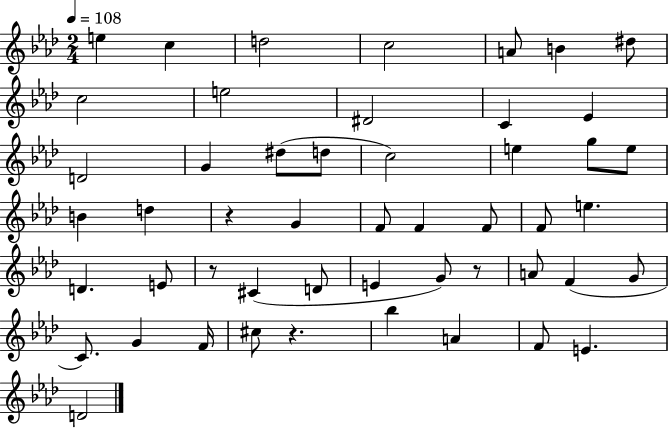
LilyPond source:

{
  \clef treble
  \numericTimeSignature
  \time 2/4
  \key aes \major
  \tempo 4 = 108
  e''4 c''4 | d''2 | c''2 | a'8 b'4 dis''8 | \break c''2 | e''2 | dis'2 | c'4 ees'4 | \break d'2 | g'4 dis''8( d''8 | c''2) | e''4 g''8 e''8 | \break b'4 d''4 | r4 g'4 | f'8 f'4 f'8 | f'8 e''4. | \break d'4. e'8 | r8 cis'4( d'8 | e'4 g'8) r8 | a'8 f'4( g'8 | \break c'8.) g'4 f'16 | cis''8 r4. | bes''4 a'4 | f'8 e'4. | \break d'2 | \bar "|."
}